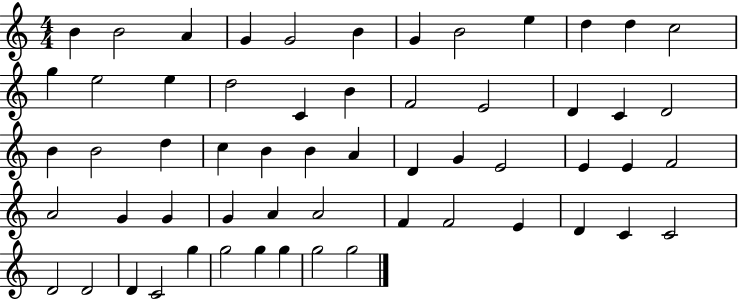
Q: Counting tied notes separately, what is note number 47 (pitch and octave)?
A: C4